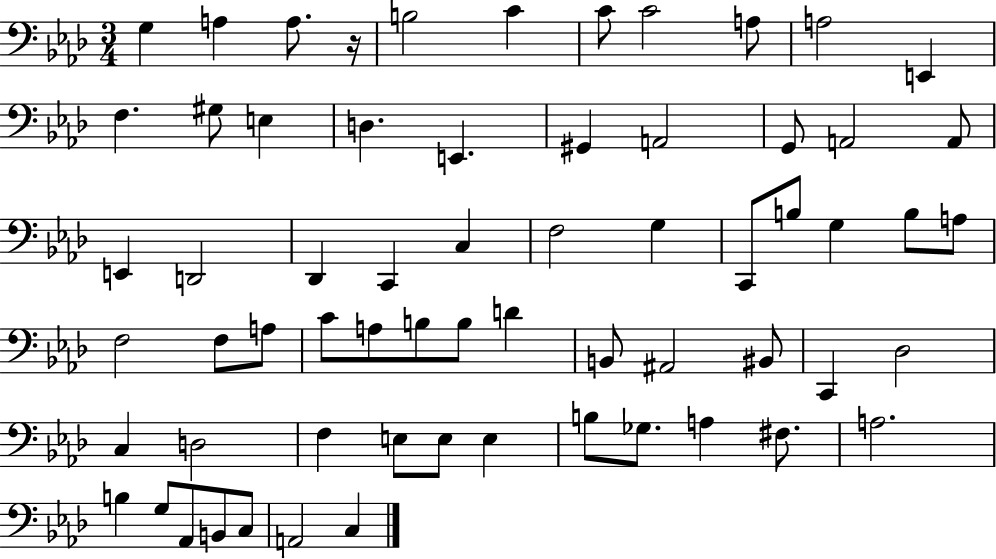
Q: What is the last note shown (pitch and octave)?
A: C3